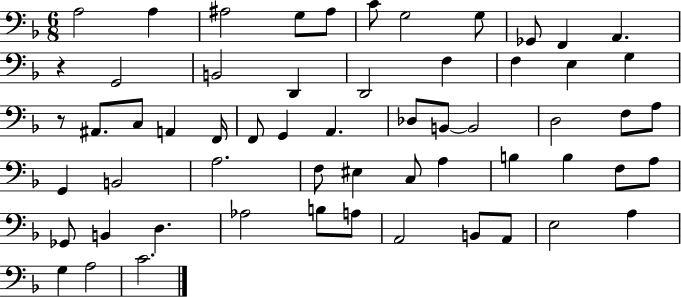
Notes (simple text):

A3/h A3/q A#3/h G3/e A#3/e C4/e G3/h G3/e Gb2/e F2/q A2/q. R/q G2/h B2/h D2/q D2/h F3/q F3/q E3/q G3/q R/e A#2/e. C3/e A2/q F2/s F2/e G2/q A2/q. Db3/e B2/e B2/h D3/h F3/e A3/e G2/q B2/h A3/h. F3/e E#3/q C3/e A3/q B3/q B3/q F3/e A3/e Gb2/e B2/q D3/q. Ab3/h B3/e A3/e A2/h B2/e A2/e E3/h A3/q G3/q A3/h C4/h.